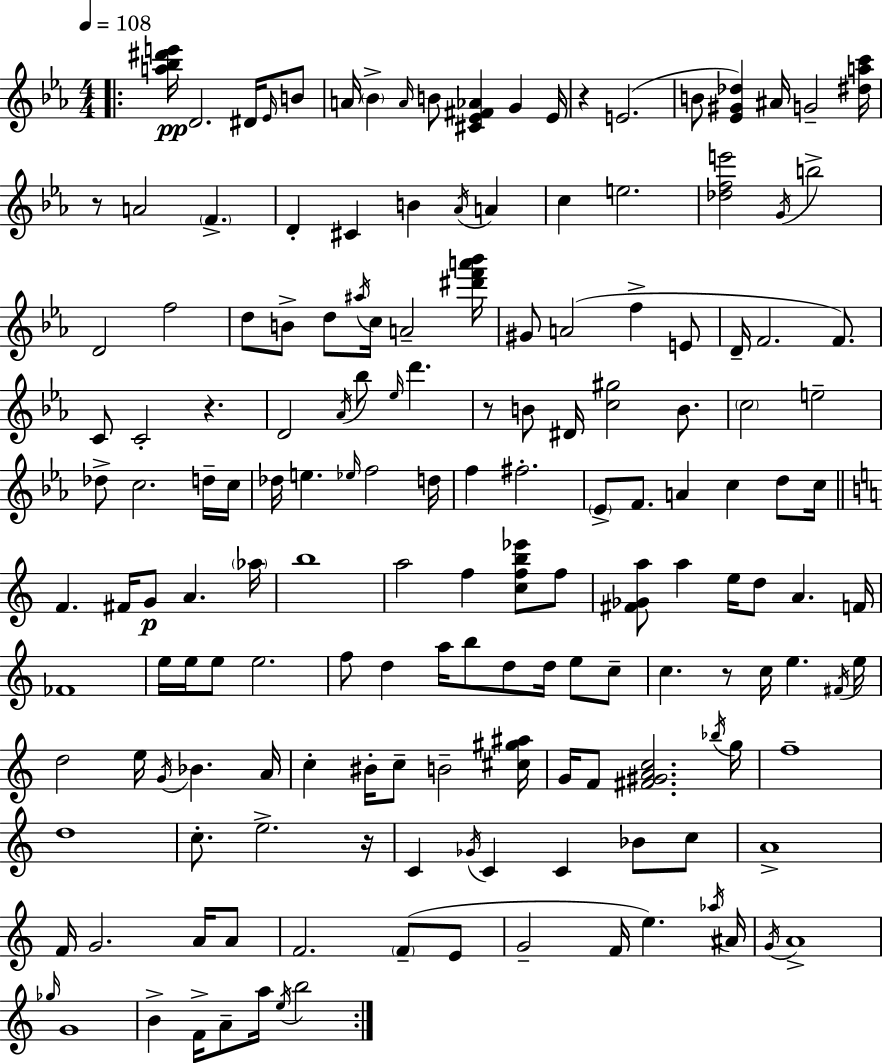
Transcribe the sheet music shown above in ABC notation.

X:1
T:
M:4/4
L:1/8
Q:1/4=108
K:Eb
|: !pp![=ab^d'=e']/2 =D6 ^D/2 {_E/2} =B | =A/2 !accent!B2 {=A/2} =B [^CE^F_A]2 G2 E/2 | z2 (=E6 | =B [E^G_d]2) ^A/2 !tenuto!=G4 [^d=ac']/2 |
z =A4 !accent!F3 | .D2 ^C2 =B2 {/A/2} =A2 | c2 =e6 | [_df=e']4 {/G/2} !accent!=b4 |
D4 f4 | d !accent!=B d {/^a/2} c/2 !tenuto!=A4 [^d'f'=a'_b']/2 | ^G (=A4 !accent!f2 =E | !tenuto!D/2 F6 F3/2) |
C .C4 z3 | D4 {/A/2} b {e/2} d'3 | z =B ^D/2 [c^g]4 =B3/2 | c4 !tenuto!=e4 |
!accent!_d c6 !tenuto!=d/2 c/2 | _d/2 =e3 {_e/2} f4 =d/2 | f2 .^f6 | !accent!E F3/2 =A2 c2 d c/2 ||
K:C
F3 ^F/2 !p!G A3 _a/2 | b8 | a4 f2 [cfb_e'] f | [^F_Ga] a2 e/2 d A3 =F/2 |
_F8 | e/2 e/2 e e6 | f d2 a/2 b d d/2 e !tenuto!c | c3 z c/2 e3 {/^F/2} e/2 |
d4 e/2 {/G/2} _B3 A/2 | .c2 .^B/2 !tenuto!c !tenuto!=B4 [^c^g^a]/2 | G/2 F [^F^GAc]6 {/_b/2} =g/2 | !tenuto!f8 |
d8 | .c3/2 !accent!e6 z/2 | C2 {/_G/2} C2 C2 _B c | !accent!A8 |
F/2 G6 A/2 A | F6 (!tenuto!F E | !tenuto!G4 F/2 e3) {/_a/2} ^A/2 | {/G/2} !accent!A8 |
{_g/2} =G8 | !accent!B2 !accent!F/2 !tenuto!A a/2 {/e/2} b4 :|